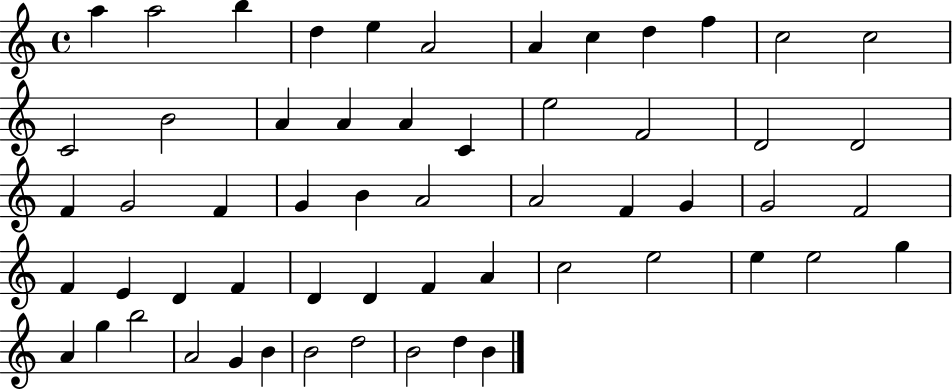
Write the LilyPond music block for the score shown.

{
  \clef treble
  \time 4/4
  \defaultTimeSignature
  \key c \major
  a''4 a''2 b''4 | d''4 e''4 a'2 | a'4 c''4 d''4 f''4 | c''2 c''2 | \break c'2 b'2 | a'4 a'4 a'4 c'4 | e''2 f'2 | d'2 d'2 | \break f'4 g'2 f'4 | g'4 b'4 a'2 | a'2 f'4 g'4 | g'2 f'2 | \break f'4 e'4 d'4 f'4 | d'4 d'4 f'4 a'4 | c''2 e''2 | e''4 e''2 g''4 | \break a'4 g''4 b''2 | a'2 g'4 b'4 | b'2 d''2 | b'2 d''4 b'4 | \break \bar "|."
}